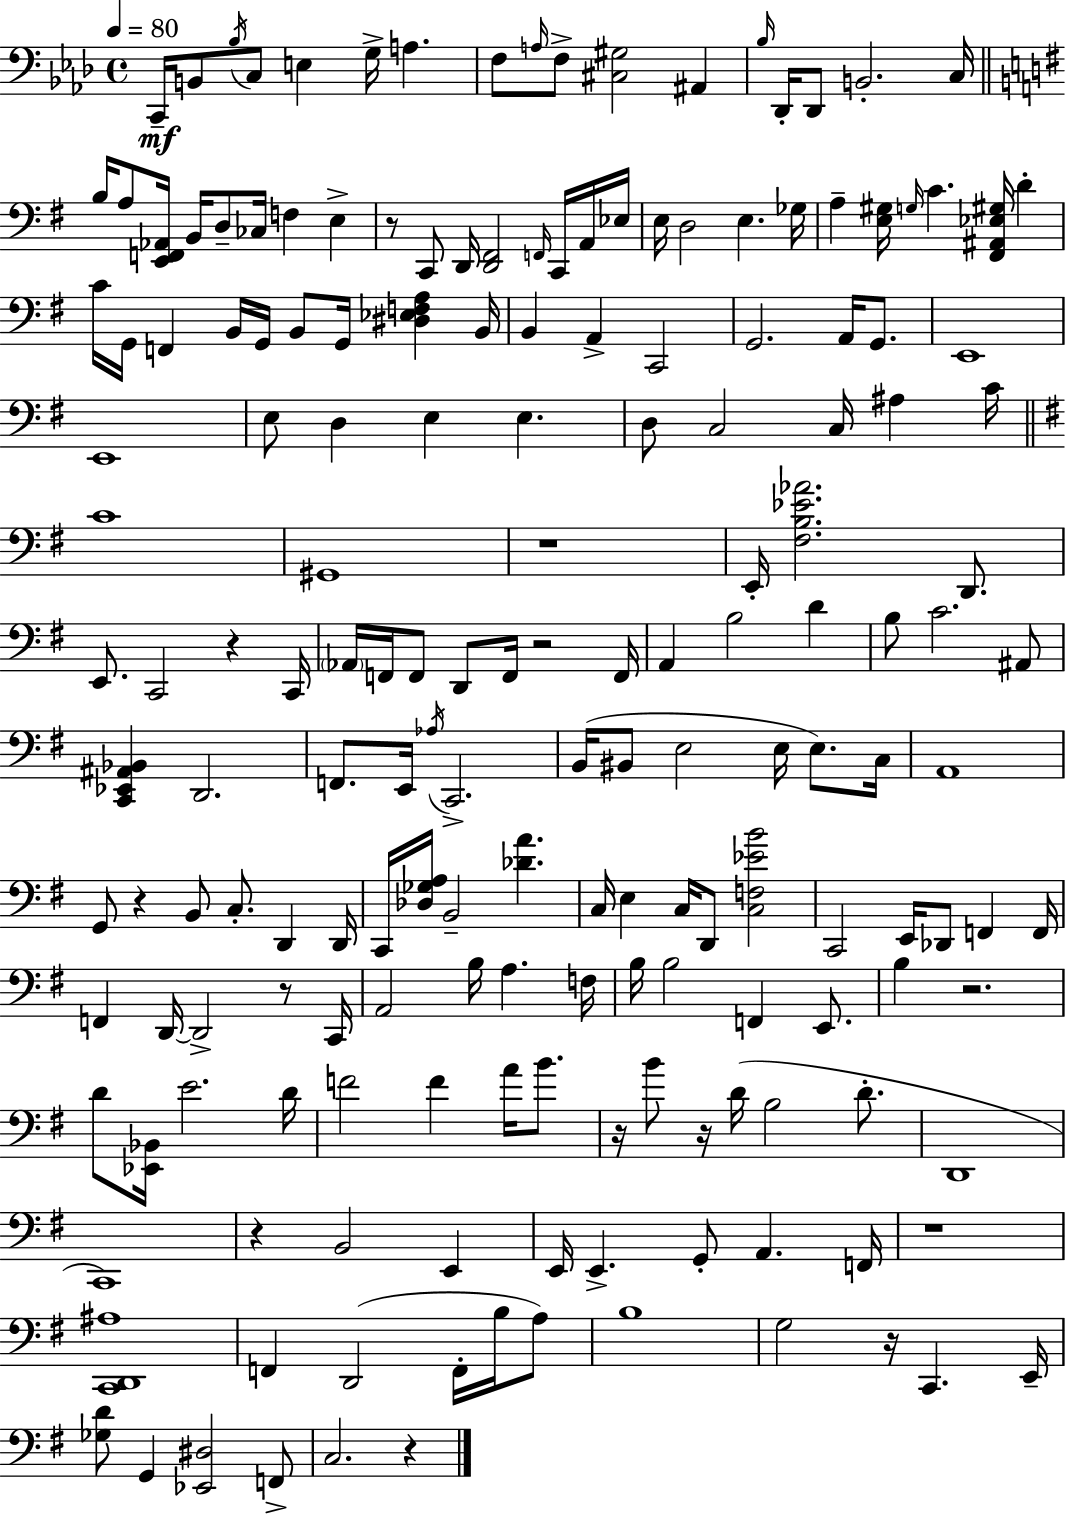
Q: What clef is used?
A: bass